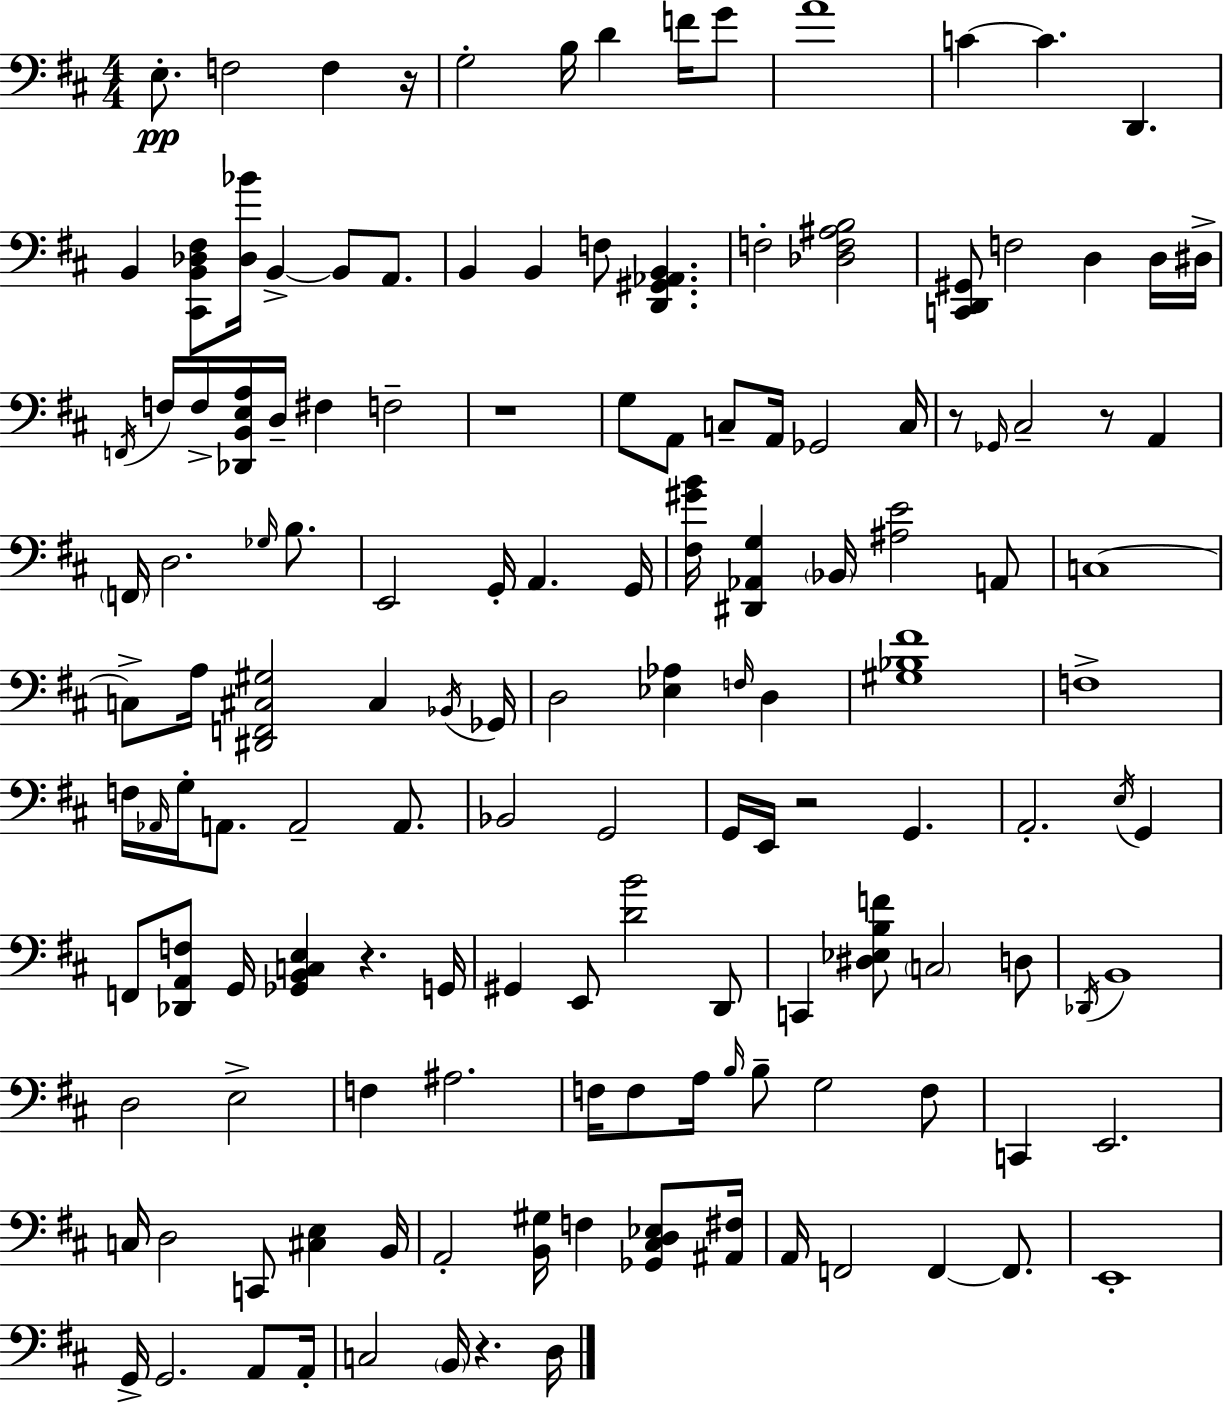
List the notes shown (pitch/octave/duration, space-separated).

E3/e. F3/h F3/q R/s G3/h B3/s D4/q F4/s G4/e A4/w C4/q C4/q. D2/q. B2/q [C#2,B2,Db3,F#3]/e [Db3,Bb4]/s B2/q B2/e A2/e. B2/q B2/q F3/e [D2,G#2,Ab2,B2]/q. F3/h [Db3,F3,A#3,B3]/h [C2,D2,G#2]/e F3/h D3/q D3/s D#3/s {F2/s} F3/s F3/s [Db2,B2,E3,A3]/s D3/s F#3/q F3/h R/w G3/e A2/e C3/e A2/s Gb2/h C3/s R/e {Gb2/s} C#3/h R/e A2/q F2/s D3/h. {Gb3/s} B3/e. E2/h G2/s A2/q. G2/s [F#3,G#4,B4]/s [D#2,Ab2,G3]/q Bb2/s [A#3,E4]/h A2/e C3/w C3/e A3/s [D#2,F2,C#3,G#3]/h C#3/q {Bb2/s} Gb2/s D3/h [Eb3,Ab3]/q {F3/s} D3/q [G#3,Bb3,F#4]/w F3/w F3/s {Ab2/s} G3/s A2/e. A2/h A2/e. Bb2/h G2/h G2/s E2/s R/h G2/q. A2/h. {E3/s} G2/q F2/e [Db2,A2,F3]/e G2/s [Gb2,B2,C3,E3]/q R/q. G2/s G#2/q E2/e [D4,B4]/h D2/e C2/q [D#3,Eb3,B3,F4]/e C3/h D3/e {Db2/s} B2/w D3/h E3/h F3/q A#3/h. F3/s F3/e A3/s {B3/s} B3/e G3/h F3/e C2/q E2/h. C3/s D3/h C2/e [C#3,E3]/q B2/s A2/h [B2,G#3]/s F3/q [Gb2,C#3,D3,Eb3]/e [A#2,F#3]/s A2/s F2/h F2/q F2/e. E2/w G2/s G2/h. A2/e A2/s C3/h B2/s R/q. D3/s